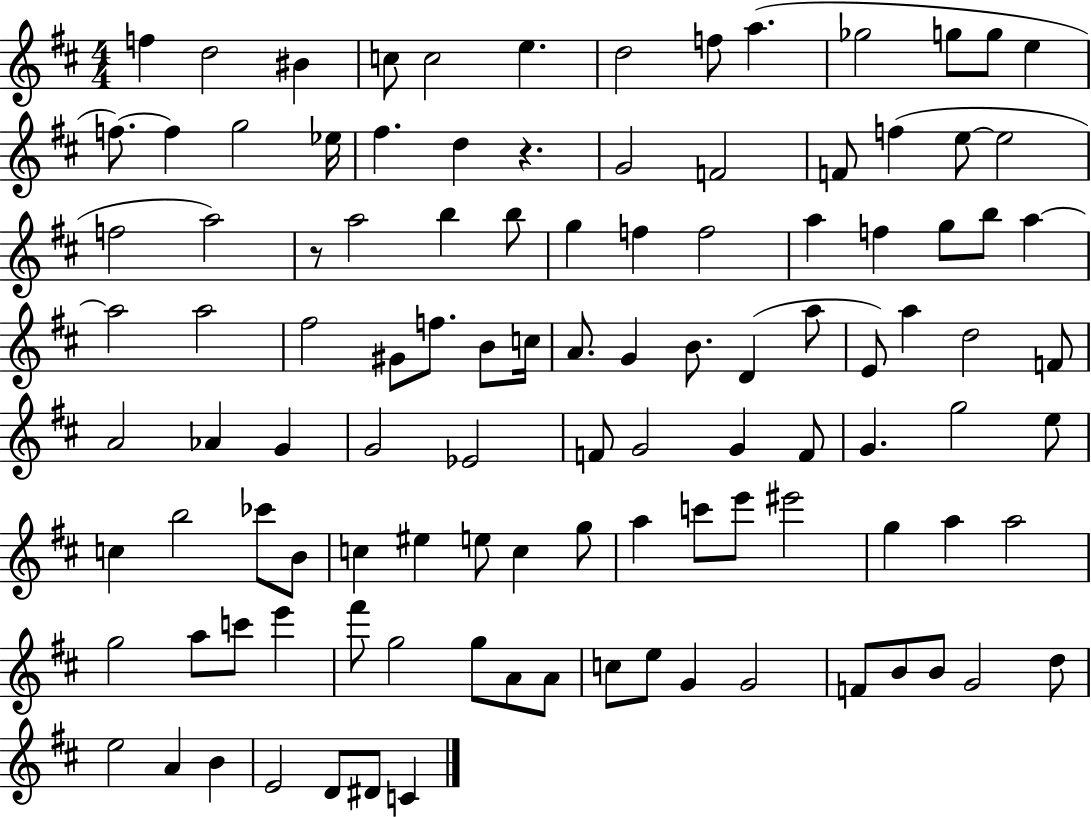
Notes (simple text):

F5/q D5/h B#4/q C5/e C5/h E5/q. D5/h F5/e A5/q. Gb5/h G5/e G5/e E5/q F5/e. F5/q G5/h Eb5/s F#5/q. D5/q R/q. G4/h F4/h F4/e F5/q E5/e E5/h F5/h A5/h R/e A5/h B5/q B5/e G5/q F5/q F5/h A5/q F5/q G5/e B5/e A5/q A5/h A5/h F#5/h G#4/e F5/e. B4/e C5/s A4/e. G4/q B4/e. D4/q A5/e E4/e A5/q D5/h F4/e A4/h Ab4/q G4/q G4/h Eb4/h F4/e G4/h G4/q F4/e G4/q. G5/h E5/e C5/q B5/h Cb6/e B4/e C5/q E#5/q E5/e C5/q G5/e A5/q C6/e E6/e E#6/h G5/q A5/q A5/h G5/h A5/e C6/e E6/q F#6/e G5/h G5/e A4/e A4/e C5/e E5/e G4/q G4/h F4/e B4/e B4/e G4/h D5/e E5/h A4/q B4/q E4/h D4/e D#4/e C4/q